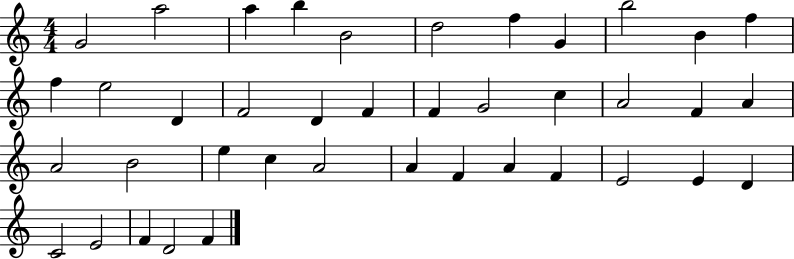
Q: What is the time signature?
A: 4/4